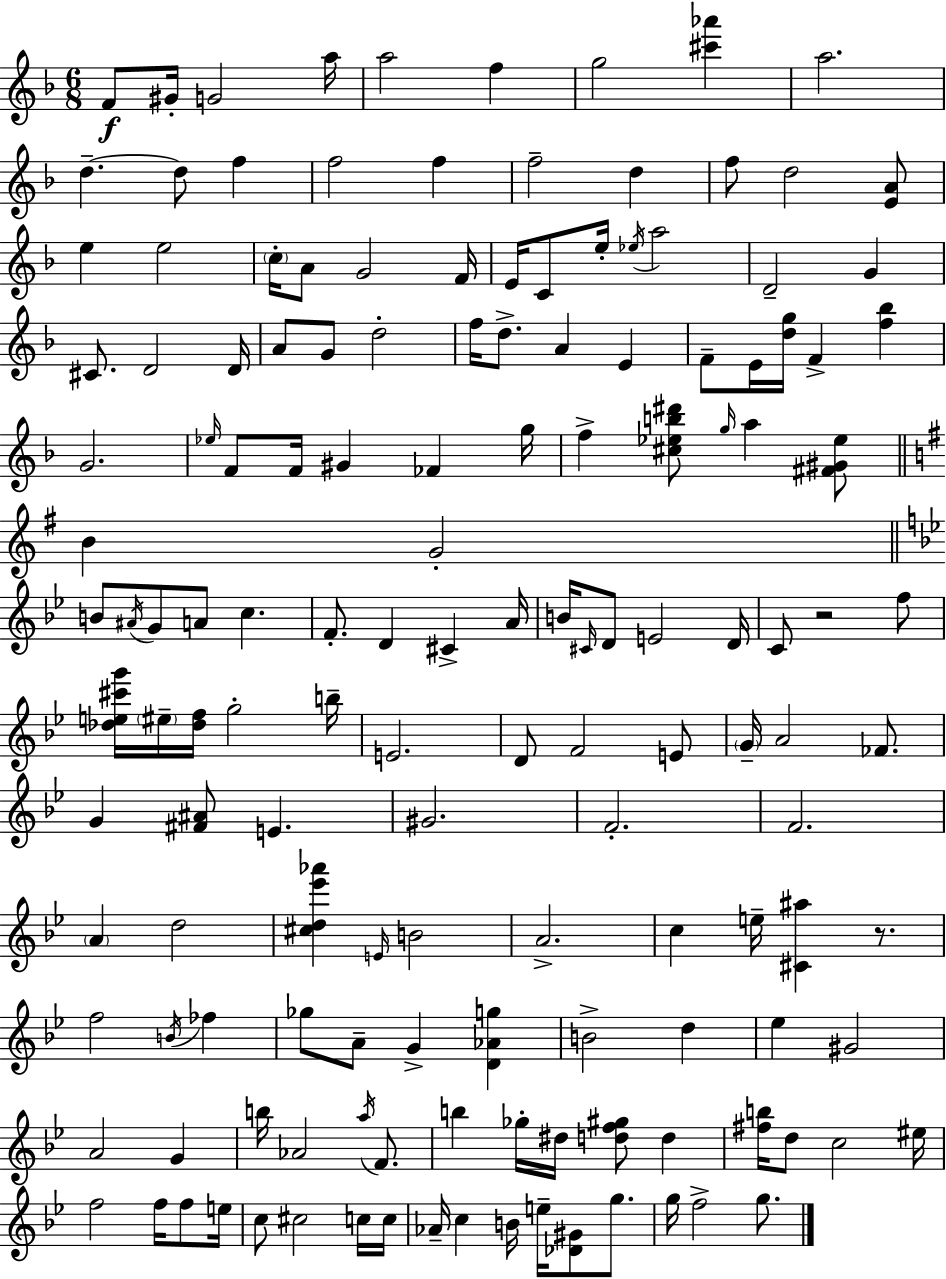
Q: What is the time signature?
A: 6/8